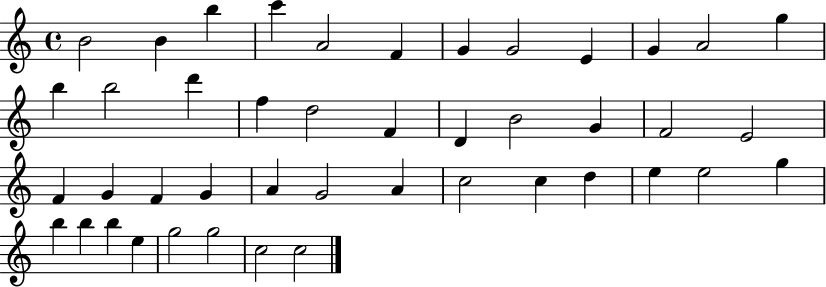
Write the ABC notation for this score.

X:1
T:
M:C
L:1/8
K:C
B4 B2 b2 | c'2 A4 F2 | G2 G4 E2 | G2 A4 g2 |
b2 b4 d'2 | f2 d4 F2 | D2 B4 G2 | F4 E4 |
F2 G2 F2 G2 | A2 G4 A2 | c4 c2 d2 | e2 e4 g2 |
b2 b2 b2 e2 | g4 g4 | c4 c4 |]